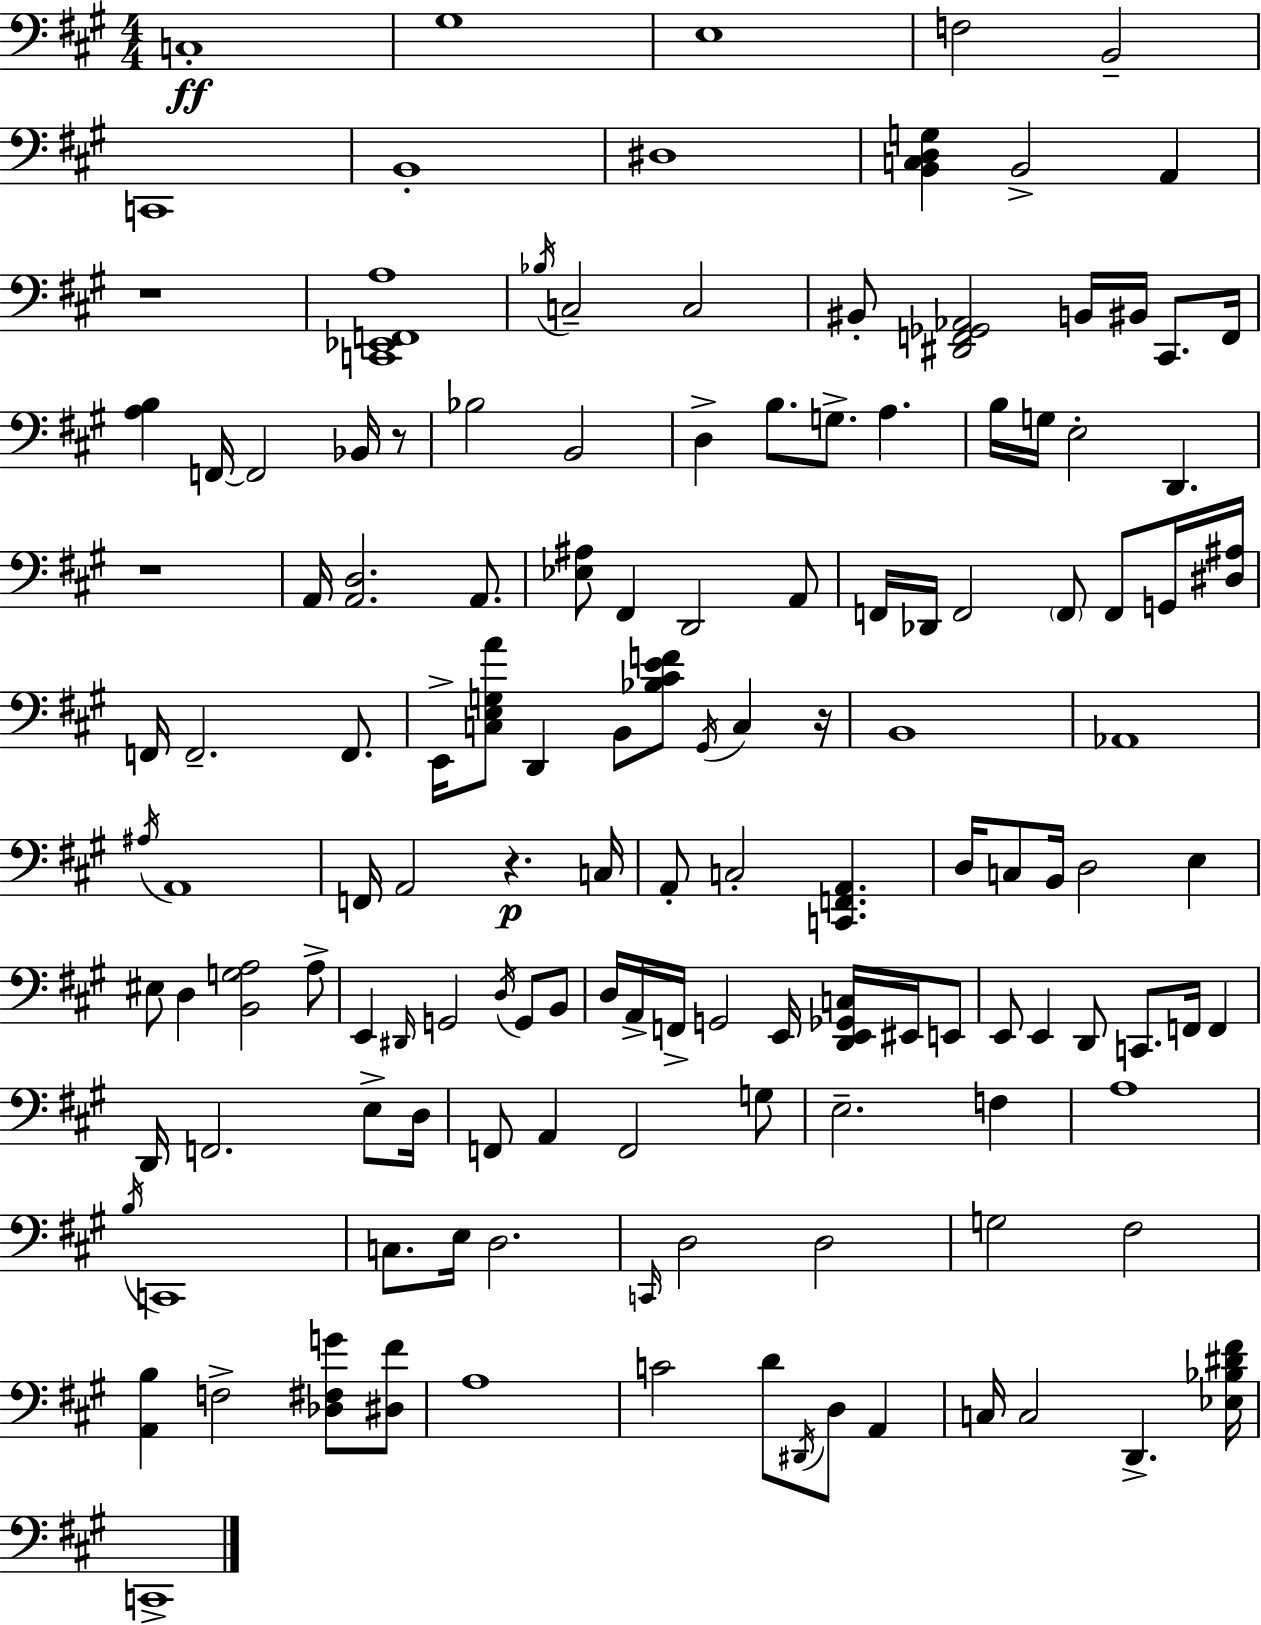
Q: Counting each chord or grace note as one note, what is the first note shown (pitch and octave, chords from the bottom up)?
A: C3